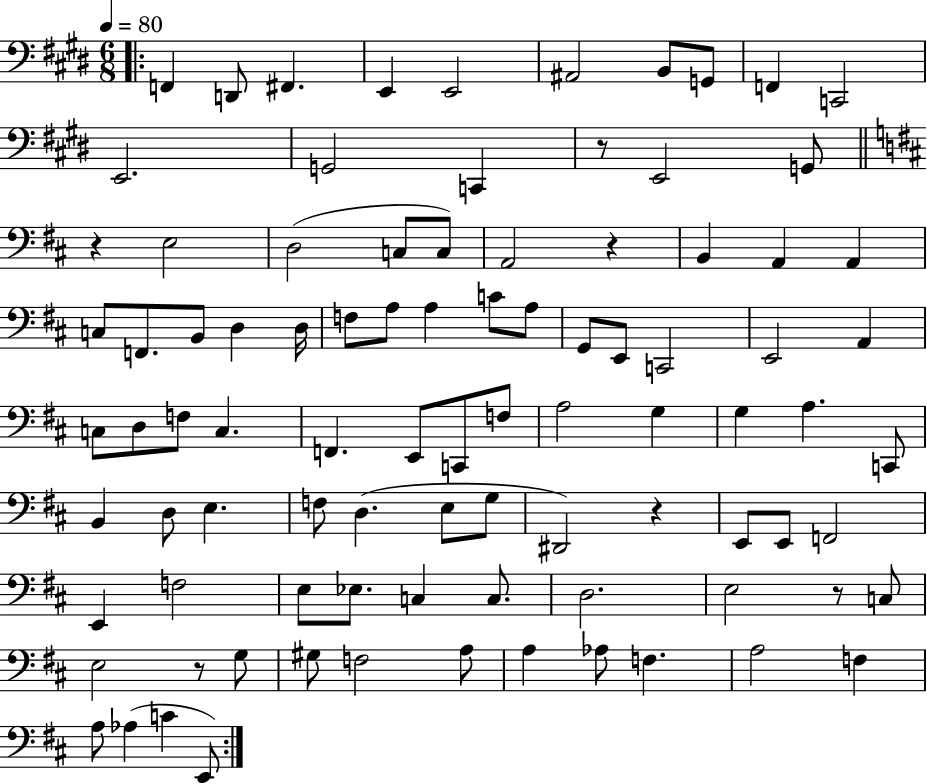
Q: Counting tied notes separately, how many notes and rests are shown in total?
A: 91